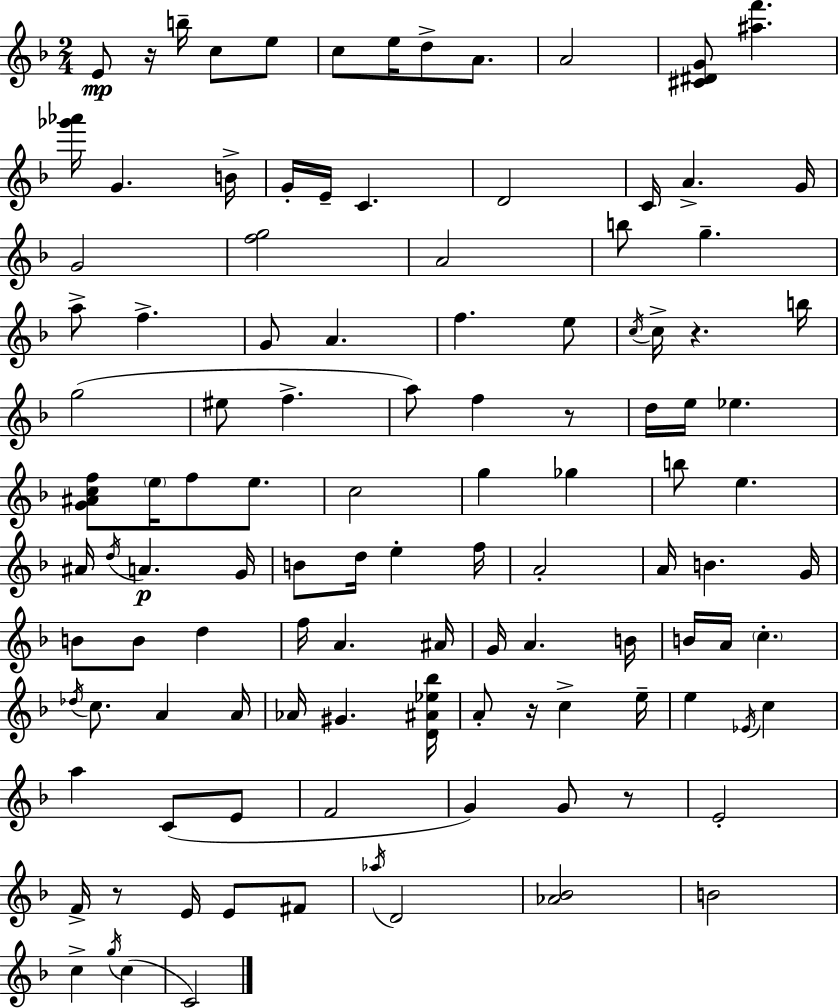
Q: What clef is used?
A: treble